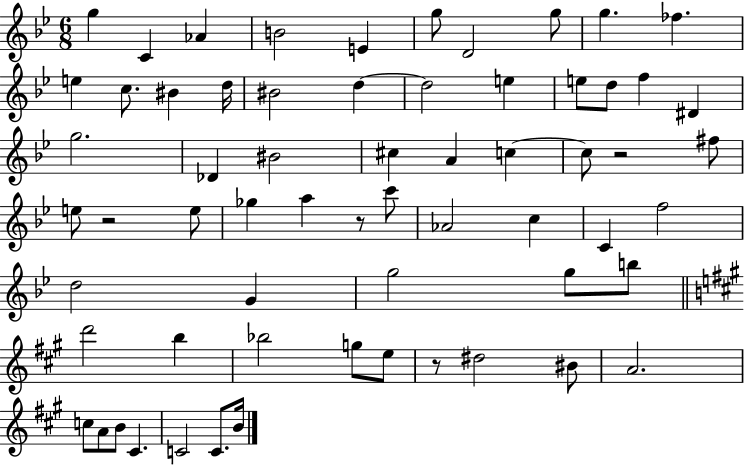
X:1
T:
M:6/8
L:1/8
K:Bb
g2 C2 _A2 | =B4 =E2 | g D4 g | g3 _f3 |
=e2 c3/2 ^B2 d/2 | ^B4 d2- | d4 =e2 | =e d f2 ^D2 |
g6 | _D2 ^B4 | ^c2 A2 =c2- | c z4 ^f |
=e z4 =e | _g2 a2 z c' | _A4 c2 | C2 f4 |
d4 G2 | g4 g =b ||
K:A
d'4 b2 | _b4 =g e | z ^d4 ^B | A6 |
=c A B ^C3 | =C4 =C3/2 B/2 |]